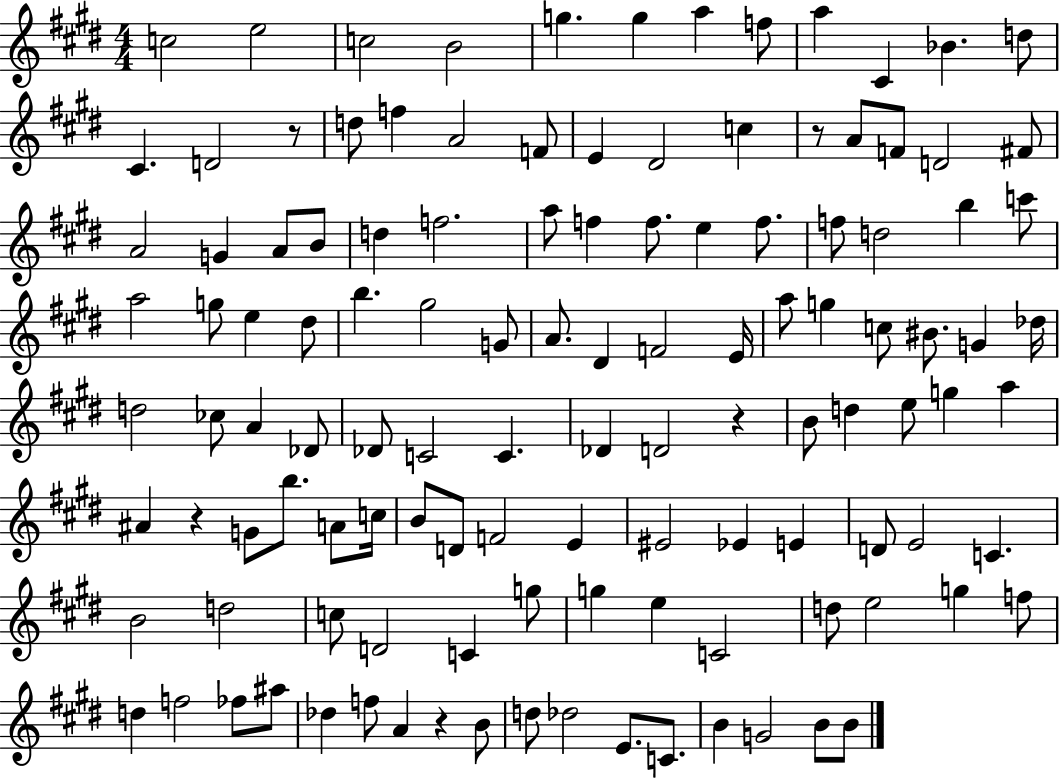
C5/h E5/h C5/h B4/h G5/q. G5/q A5/q F5/e A5/q C#4/q Bb4/q. D5/e C#4/q. D4/h R/e D5/e F5/q A4/h F4/e E4/q D#4/h C5/q R/e A4/e F4/e D4/h F#4/e A4/h G4/q A4/e B4/e D5/q F5/h. A5/e F5/q F5/e. E5/q F5/e. F5/e D5/h B5/q C6/e A5/h G5/e E5/q D#5/e B5/q. G#5/h G4/e A4/e. D#4/q F4/h E4/s A5/e G5/q C5/e B#4/e. G4/q Db5/s D5/h Cb5/e A4/q Db4/e Db4/e C4/h C4/q. Db4/q D4/h R/q B4/e D5/q E5/e G5/q A5/q A#4/q R/q G4/e B5/e. A4/e C5/s B4/e D4/e F4/h E4/q E#4/h Eb4/q E4/q D4/e E4/h C4/q. B4/h D5/h C5/e D4/h C4/q G5/e G5/q E5/q C4/h D5/e E5/h G5/q F5/e D5/q F5/h Fb5/e A#5/e Db5/q F5/e A4/q R/q B4/e D5/e Db5/h E4/e. C4/e. B4/q G4/h B4/e B4/e